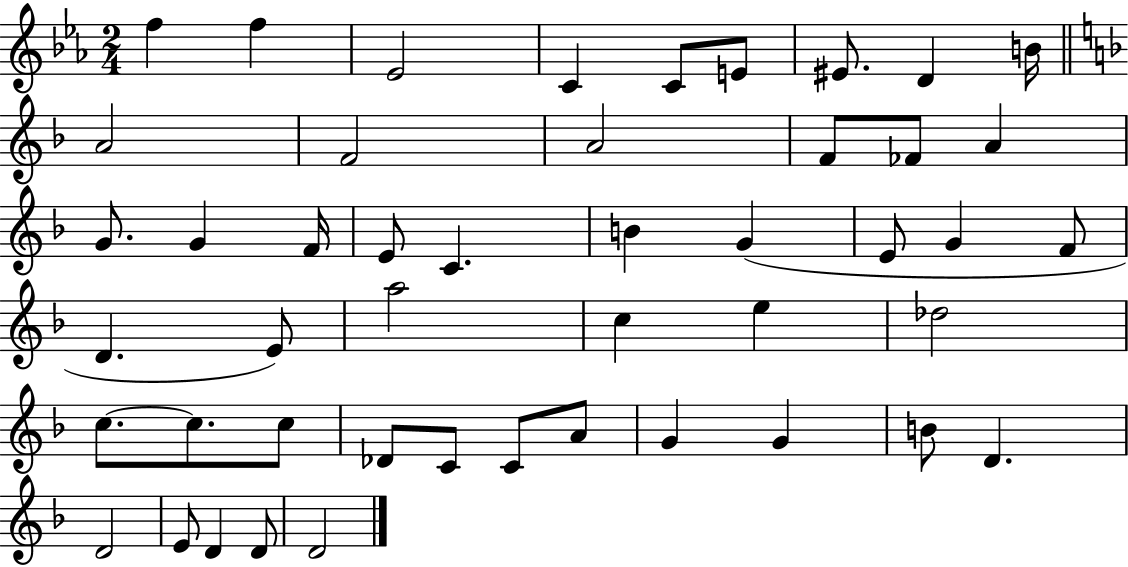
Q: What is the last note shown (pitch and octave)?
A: D4